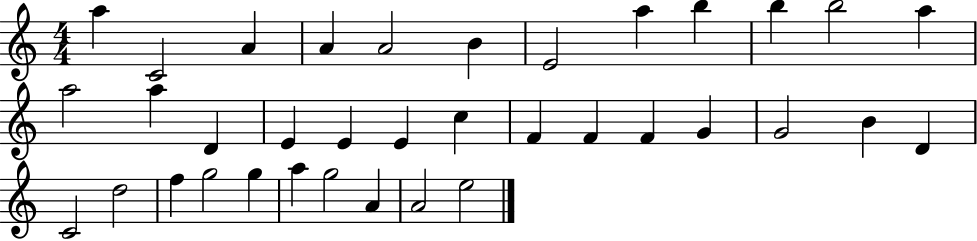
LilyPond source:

{
  \clef treble
  \numericTimeSignature
  \time 4/4
  \key c \major
  a''4 c'2 a'4 | a'4 a'2 b'4 | e'2 a''4 b''4 | b''4 b''2 a''4 | \break a''2 a''4 d'4 | e'4 e'4 e'4 c''4 | f'4 f'4 f'4 g'4 | g'2 b'4 d'4 | \break c'2 d''2 | f''4 g''2 g''4 | a''4 g''2 a'4 | a'2 e''2 | \break \bar "|."
}